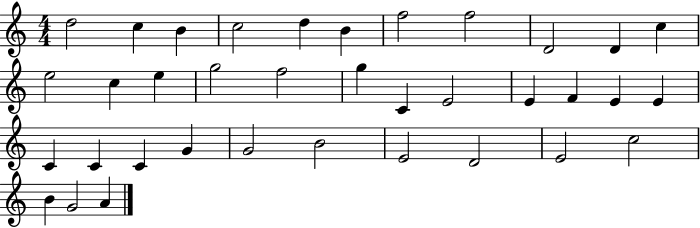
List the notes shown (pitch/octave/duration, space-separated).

D5/h C5/q B4/q C5/h D5/q B4/q F5/h F5/h D4/h D4/q C5/q E5/h C5/q E5/q G5/h F5/h G5/q C4/q E4/h E4/q F4/q E4/q E4/q C4/q C4/q C4/q G4/q G4/h B4/h E4/h D4/h E4/h C5/h B4/q G4/h A4/q